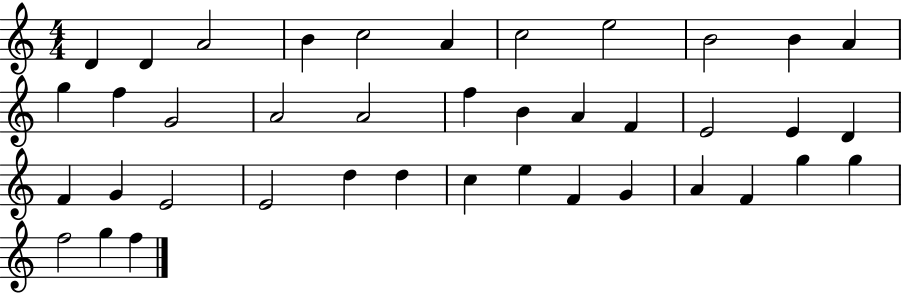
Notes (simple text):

D4/q D4/q A4/h B4/q C5/h A4/q C5/h E5/h B4/h B4/q A4/q G5/q F5/q G4/h A4/h A4/h F5/q B4/q A4/q F4/q E4/h E4/q D4/q F4/q G4/q E4/h E4/h D5/q D5/q C5/q E5/q F4/q G4/q A4/q F4/q G5/q G5/q F5/h G5/q F5/q